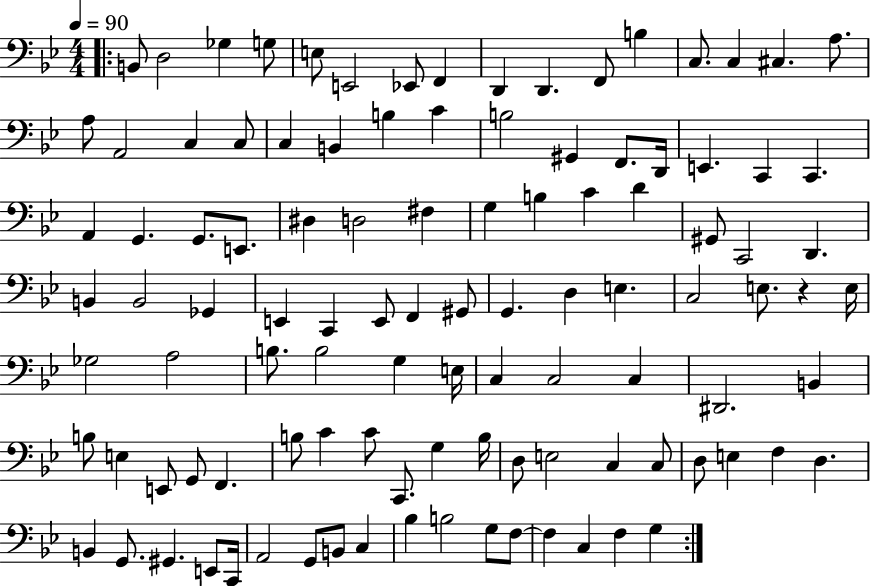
{
  \clef bass
  \numericTimeSignature
  \time 4/4
  \key bes \major
  \tempo 4 = 90
  \repeat volta 2 { \bar ".|:" b,8 d2 ges4 g8 | e8 e,2 ees,8 f,4 | d,4 d,4. f,8 b4 | c8. c4 cis4. a8. | \break a8 a,2 c4 c8 | c4 b,4 b4 c'4 | b2 gis,4 f,8. d,16 | e,4. c,4 c,4. | \break a,4 g,4. g,8. e,8. | dis4 d2 fis4 | g4 b4 c'4 d'4 | gis,8 c,2 d,4. | \break b,4 b,2 ges,4 | e,4 c,4 e,8 f,4 gis,8 | g,4. d4 e4. | c2 e8. r4 e16 | \break ges2 a2 | b8. b2 g4 e16 | c4 c2 c4 | dis,2. b,4 | \break b8 e4 e,8 g,8 f,4. | b8 c'4 c'8 c,8. g4 b16 | d8 e2 c4 c8 | d8 e4 f4 d4. | \break b,4 g,8. gis,4. e,8 c,16 | a,2 g,8 b,8 c4 | bes4 b2 g8 f8~ | f4 c4 f4 g4 | \break }
}